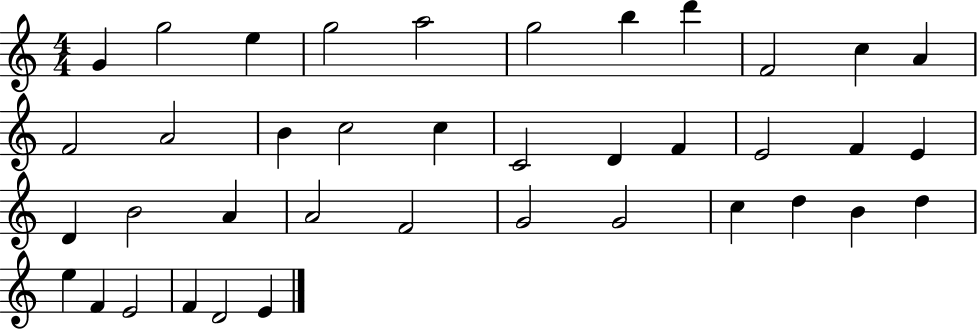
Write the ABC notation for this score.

X:1
T:
M:4/4
L:1/8
K:C
G2 g4 e2 | g4 a4 | g4 b2 d'2 | F4 c2 A2 |
F4 A4 | B2 c4 c2 | C4 D2 F2 | E4 F2 E2 |
D2 B4 A2 | A4 F4 | G4 G4 | c2 d2 B2 d2 |
e2 F2 E4 | F2 D4 E2 |]